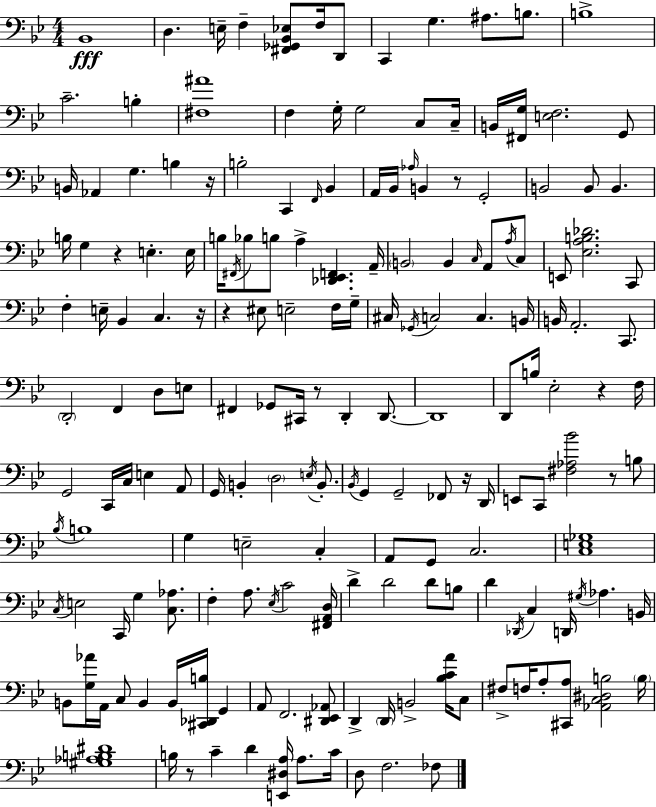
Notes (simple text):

Bb2/w D3/q. E3/s F3/q [F#2,Gb2,Bb2,Eb3]/e F3/s D2/e C2/q G3/q. A#3/e. B3/e. B3/w C4/h. B3/q [F#3,A#4]/w F3/q G3/s G3/h C3/e C3/s B2/s [F#2,G3]/s [E3,F3]/h. G2/e B2/s Ab2/q G3/q. B3/q R/s B3/h C2/q {F2/s} Bb2/q A2/s Bb2/s {Ab3/s} B2/q R/e G2/h B2/h B2/e B2/q. B3/s G3/q R/q E3/q. E3/s B3/s {F#2/s} Bb3/e B3/e A3/q [Db2,Eb2,F2]/q. A2/s B2/h B2/q {C3/s} A2/e {A3/s} C3/e E2/e [Eb3,A3,B3,Db4]/h. C2/e F3/q E3/s Bb2/q C3/q. R/s R/q E#3/e E3/h F3/s G3/s C#3/s {Gb2/s} C3/h C3/q. B2/s B2/s A2/h. C2/e. D2/h F2/q D3/e E3/e F#2/q Gb2/e C#2/s R/e D2/q D2/e. D2/w D2/e B3/s Eb3/h R/q F3/s G2/h C2/s C3/s E3/q A2/e G2/s B2/q D3/h {E3/s} B2/e. {Bb2/s} G2/q G2/h Fb2/e R/s D2/s E2/e C2/e [F#3,Ab3,Bb4]/h R/e B3/e {Bb3/s} B3/w G3/q E3/h C3/q A2/e G2/e C3/h. [C3,E3,Gb3]/w {C3/s} E3/h C2/s G3/q [C3,Ab3]/e. F3/q A3/e. {Eb3/s} C4/h [F#2,A2,D3]/s D4/q D4/h D4/e B3/e D4/q {Db2/s} C3/q D2/s {G#3/s} Ab3/q. B2/s B2/e [G3,Ab4]/s A2/s C3/e B2/q B2/s [C#2,Db2,B3]/s G2/q A2/e F2/h. [D#2,Eb2,Ab2]/e D2/q D2/s B2/h [Bb3,C4,A4]/s C3/e F#3/e F3/s A3/e [C#2,A3]/e [Ab2,C3,D#3,B3]/h B3/s [G#3,Ab3,B3,D#4]/w B3/s R/e C4/q D4/q [E2,D#3,A3]/s A3/e. C4/s D3/e F3/h. Fb3/e